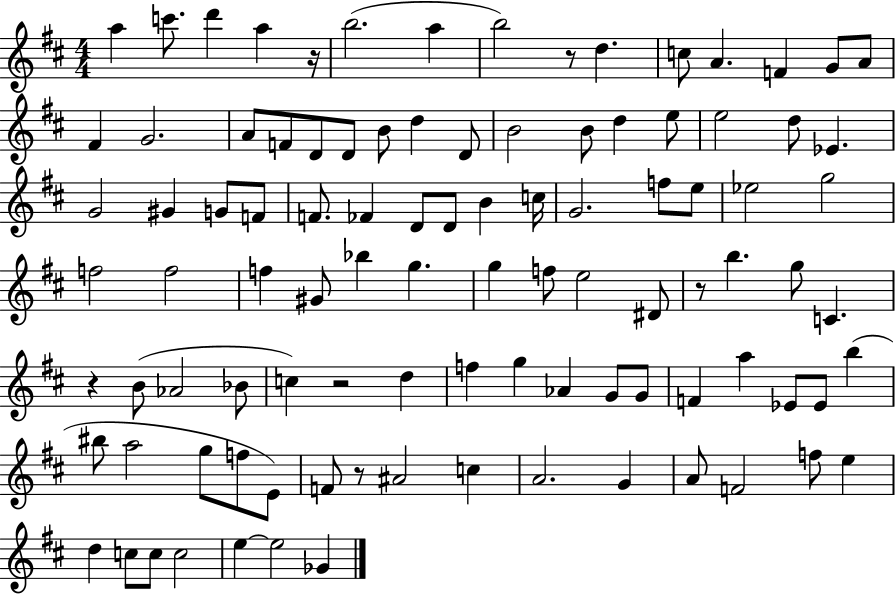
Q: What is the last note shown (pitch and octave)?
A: Gb4